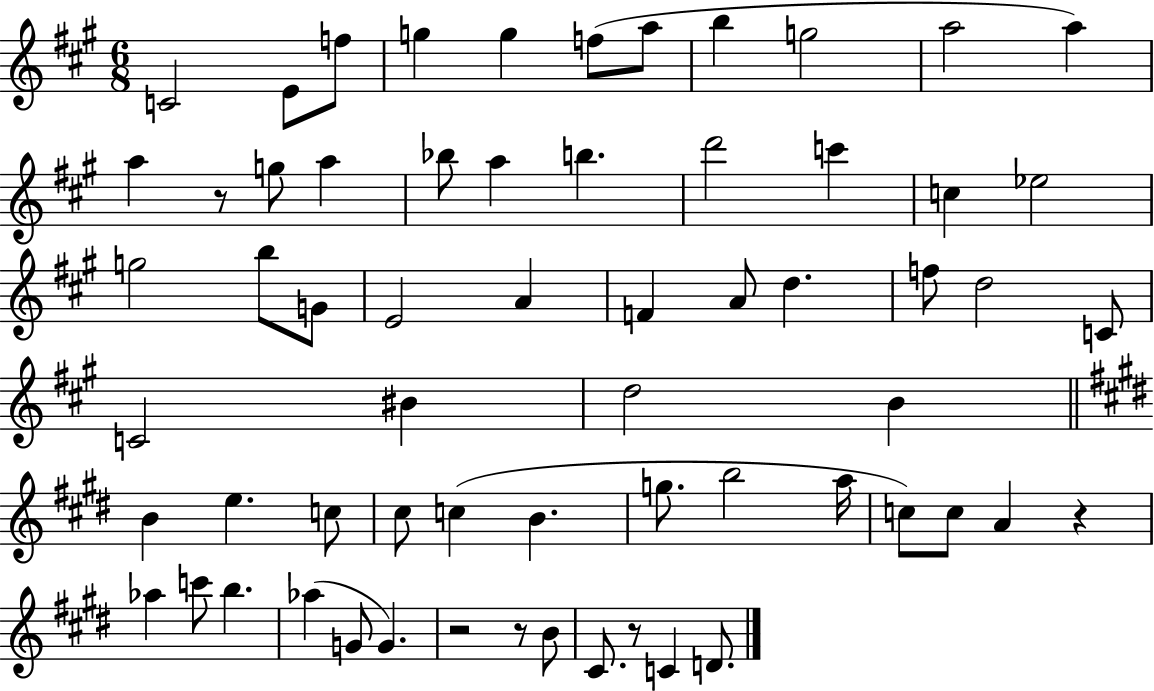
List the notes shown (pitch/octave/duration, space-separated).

C4/h E4/e F5/e G5/q G5/q F5/e A5/e B5/q G5/h A5/h A5/q A5/q R/e G5/e A5/q Bb5/e A5/q B5/q. D6/h C6/q C5/q Eb5/h G5/h B5/e G4/e E4/h A4/q F4/q A4/e D5/q. F5/e D5/h C4/e C4/h B#4/q D5/h B4/q B4/q E5/q. C5/e C#5/e C5/q B4/q. G5/e. B5/h A5/s C5/e C5/e A4/q R/q Ab5/q C6/e B5/q. Ab5/q G4/e G4/q. R/h R/e B4/e C#4/e. R/e C4/q D4/e.